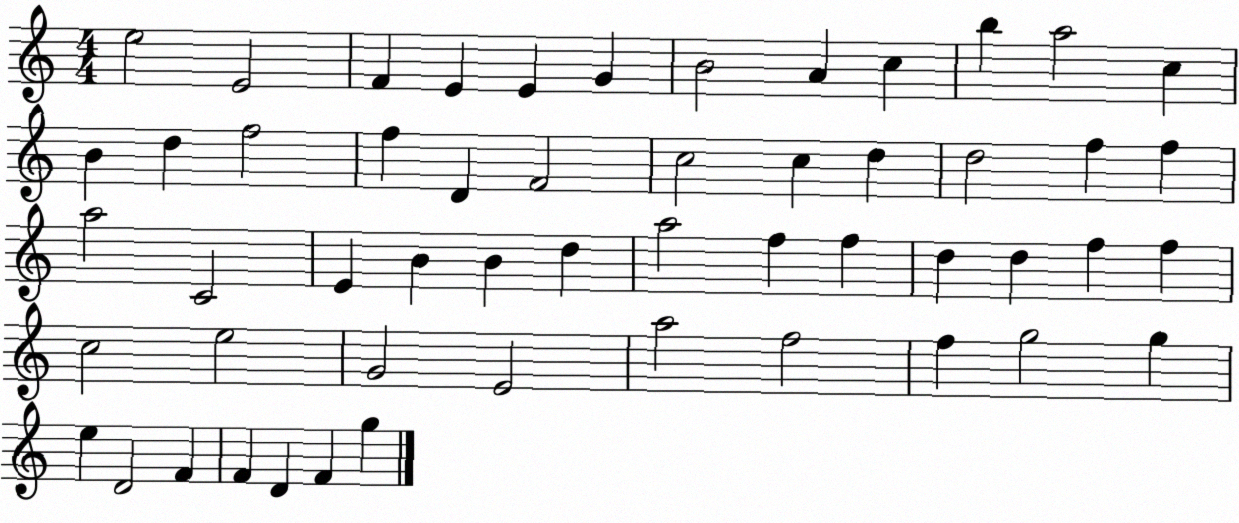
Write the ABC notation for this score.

X:1
T:
M:4/4
L:1/8
K:C
e4 E4 | F2 E2 E2 G2 | B4 A2 c2 | b2 a4 c2 |
B2 d2 f4 | f2 D2 F4 | c4 c2 d2 | d4 f2 f2 |
a4 C4 | E2 B2 B2 d2 | a4 f2 f2 | d2 d2 f2 f2 |
c4 e4 | G4 E4 | a4 f4 | f2 g4 g2 |
e2 D4 F2 | F2 D2 F2 g2 |]